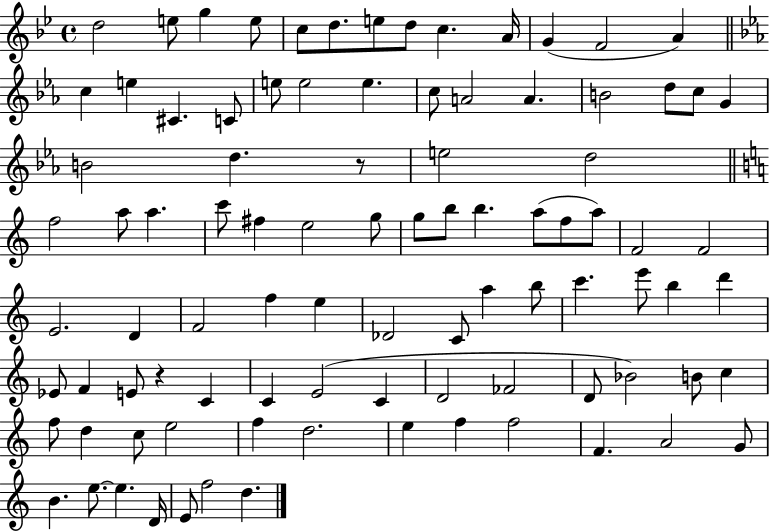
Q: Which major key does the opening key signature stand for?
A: Bb major